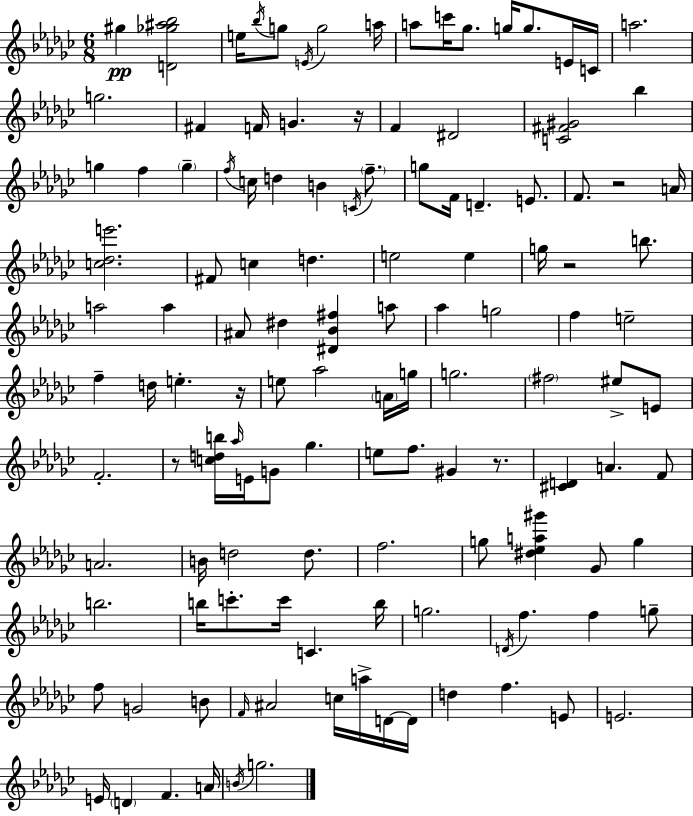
{
  \clef treble
  \numericTimeSignature
  \time 6/8
  \key ees \minor
  gis''4\pp <d' ges'' ais'' bes''>2 | e''16 \acciaccatura { bes''16 } g''8 \acciaccatura { e'16 } g''2 a''16 | a''8 c'''16 ges''8. g''16 g''8. e'16 c'16 | a''2. | \break g''2. | fis'4 f'16 g'4. r16 | f'4 dis'2 | <c' fis' gis'>2 bes''4 | \break g''4 f''4 \parenthesize g''4-- | \acciaccatura { f''16 } c''16 d''4 b'4 \acciaccatura { c'16 } \parenthesize f''8.-- | g''8 f'16 d'4.-- e'8. | f'8. r2 a'16 | \break <c'' des'' e'''>2. | fis'8 c''4 d''4. | e''2 e''4 | g''16 r2 b''8. | \break a''2 a''4 | ais'8 dis''4 <dis' bes' fis''>4 a''8 | aes''4 g''2 | f''4 e''2-- | \break f''4-- d''16 e''4.-. r16 | e''8 aes''2 \parenthesize a'16 g''16 | g''2. | \parenthesize fis''2 eis''8-> e'8 | \break f'2.-. | r8 <c'' d'' b''>16 \grace { aes''16 } e'16 g'8 ges''4. | e''8 f''8. gis'4 r8. | <cis' d'>4 a'4. f'8 | \break a'2. | b'16 d''2 d''8. | f''2. | g''8 <dis'' ees'' a'' gis'''>4 ges'8 g''4 | \break b''2. | b''16 c'''8.-. c'''16 c'4. b''16 | g''2. | \acciaccatura { d'16 } f''4. f''4 g''8-- | \break f''8 g'2 b'8 | \grace { f'16 } ais'2 c''16 a''16-> d'16~ d'16 | d''4 f''4. e'8 | e'2. | \break e'16 \parenthesize d'4 f'4. a'16 | \acciaccatura { b'16 } g''2. | \bar "|."
}